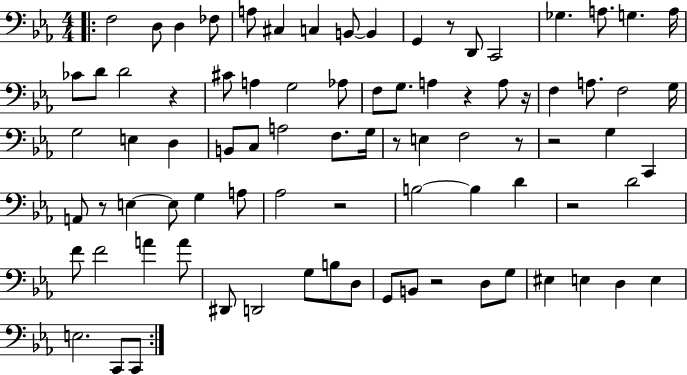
X:1
T:
M:4/4
L:1/8
K:Eb clef=bass
|: F,4 D, D,2 _F, | =A, ^C,2 =C,2 =B,,- =B,,2 | G,,2 z D,, C,,4 | _G,3 =A,3/2 =G,3 =A,/2 |
_C D D4 z2 | ^C =A,2 G,4 _A, | F, G,3/2 =A,2 z2 =A, z/2 | F,2 =A,3/2 F,4 G,/2 |
G,4 =E,2 D,2 | =B,, C, =A,4 F,3/2 G,/2 | z =E,2 F,4 z | z4 G,2 C,,2 |
=A,, z =E,2- =E, G,2 =A, | A,4 z4 | =B,4- =B,2 D2 | z4 D4 |
F F4 =A2 =A | ^D,, =D,,4 G, =B, =D, | G,, =B,, z4 D, G, | ^E,2 =E,2 D,2 =E,2 |
=E,6 C,, C,, :|